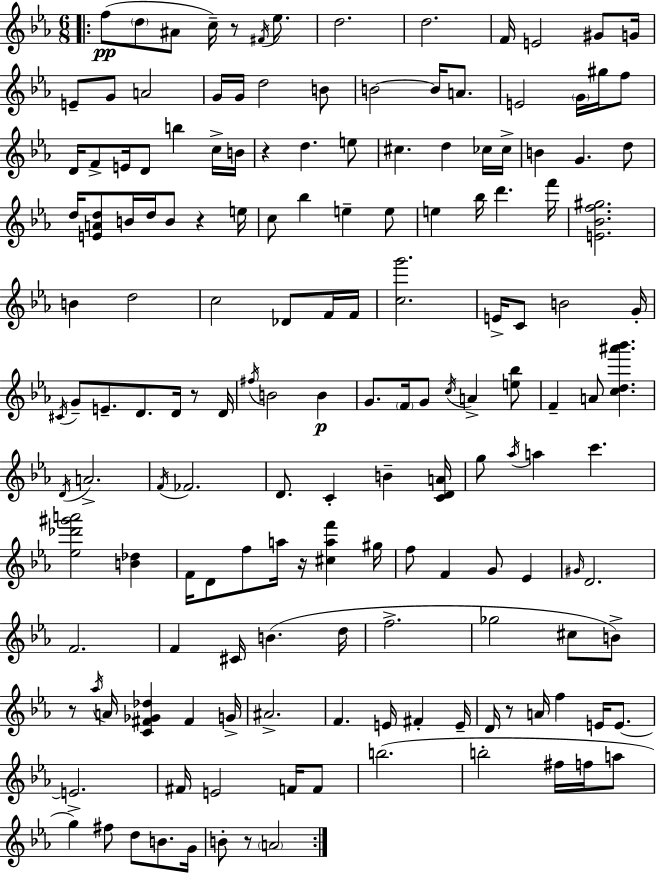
X:1
T:
M:6/8
L:1/8
K:Cm
|: (!pp!f d ^A !tenuto!c/2) z {/^F/2} e3/2 | d6 | d6 | F/2 =E4 ^G =G/2 |
!tenuto!=E G =A4 | G/2 G/2 d4 =B | =B4- =B/2 =A3/2 | =E4 G/2 ^g/2 f |
D/2 !accent!F =E/2 D =b2 !accent!c/2 =B/2 | z2 d3 =e | ^c3 d2 _c/2 !accent!_c/2 | =B2 G3 d |
d/2 [=E=Ad] =B/2 d/2 =B z2 =e/2 | c b2 !tenuto!=e2 =e | =e2 b/2 d'3 f'/2 | [=EBf^g]6 |
=B2 d4 | c4 _D F/2 F/2 | [cg']6 | !accent!=E/2 C =B4 .G/2 |
{/^C/2} !tenuto!G !tenuto!=E3/2 D3/2 D/2 z D/2 | {/^f/2} =B4 !p!=B2 | G3/2 F/2 G {/c/2} !accent!=A2 [=eb] | !tenuto!F2 =A [cd^a'b']3 |
{/D/2} !accent!=A6 | {/F/2} _F6 | D3/2 .C2 !tenuto!=B2 [CD=A]/2 | g {/a/2} =a2 c'3 |
[e_d'^g'=a']4 [=B_d]2 | F/2 D f =a/2 z/2 [^c=af']2 ^g/2 | f F2 G E2 | {^G/2} D6 |
F6 | F2 ^C/2 (=B3 d/2 | !accent!f6 | _g4 ^c !accent!=B) |
z {/a/2} =A/2 [C^F_G_d]2 ^F2 !accent!=G/2 | !accent!^A6 | F3 =E/2 .^F2 !tenuto!=E/2 | D/2 z =A/2 f2 =E/2 =E3/2- |
!accent!=E6 | ^F/2 =E4 =F/2 =F | (=b6 | .=b4 ^f/2 =f/2 =a |
g2) ^f d =B3/2 G/2 | .=B z =A4 :|